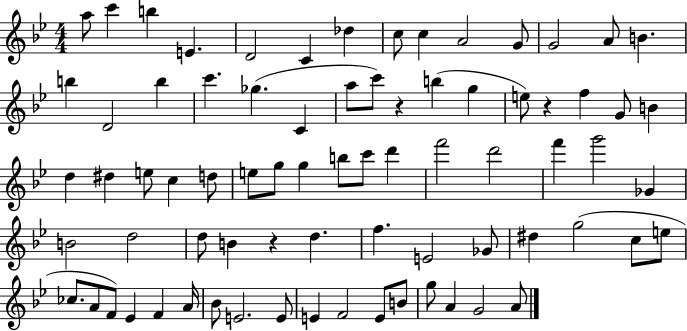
X:1
T:
M:4/4
L:1/8
K:Bb
a c'2 =b2 =E3 | D4 C2 _d2 | c c2 A4 G | G4 A =B3 |
=b2 D4 =b2 | c'3 (_g3 C2 | a c') z2 (=b2 g2 | =e) z2 f2 G =B2 |
d2 ^d2 =e c2 =d | =e g g2 =b c' d'2 | f'4 d'4 | f'2 g'4 _G2 |
=B4 d4 | d =B2 z2 d3 | f3 =E4 _G | ^d2 (g4 c =e |
_c3/2 A F) E2 F2 A/2 | B =E6 =E | =E2 F4 =E =B | g A2 G4 A |]